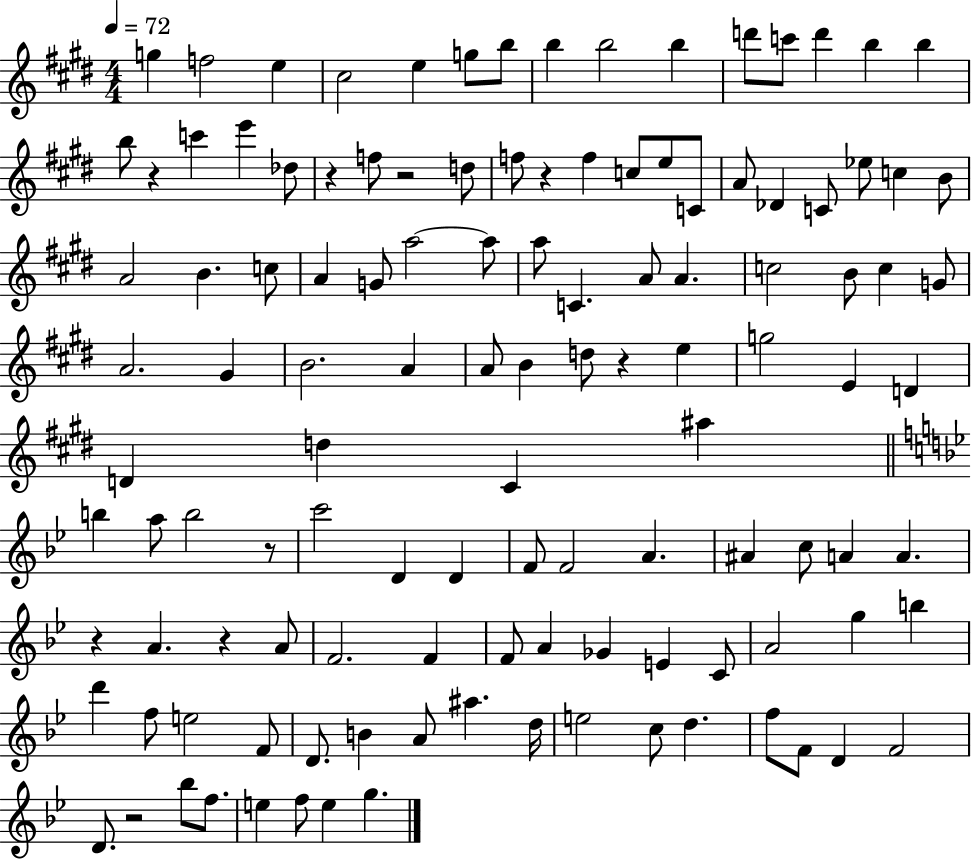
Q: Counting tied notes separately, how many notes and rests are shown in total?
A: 119